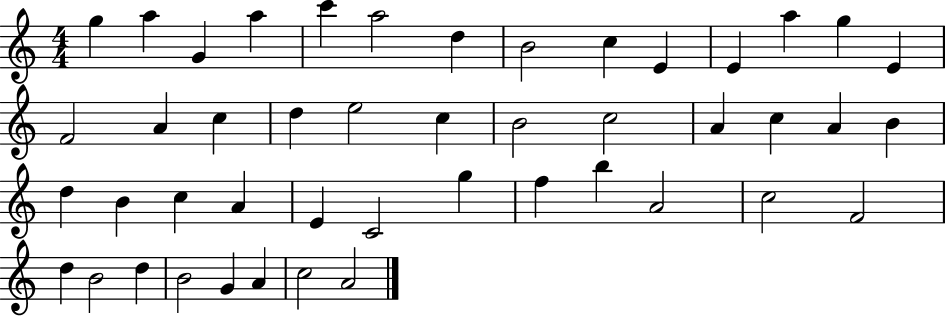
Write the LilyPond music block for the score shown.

{
  \clef treble
  \numericTimeSignature
  \time 4/4
  \key c \major
  g''4 a''4 g'4 a''4 | c'''4 a''2 d''4 | b'2 c''4 e'4 | e'4 a''4 g''4 e'4 | \break f'2 a'4 c''4 | d''4 e''2 c''4 | b'2 c''2 | a'4 c''4 a'4 b'4 | \break d''4 b'4 c''4 a'4 | e'4 c'2 g''4 | f''4 b''4 a'2 | c''2 f'2 | \break d''4 b'2 d''4 | b'2 g'4 a'4 | c''2 a'2 | \bar "|."
}